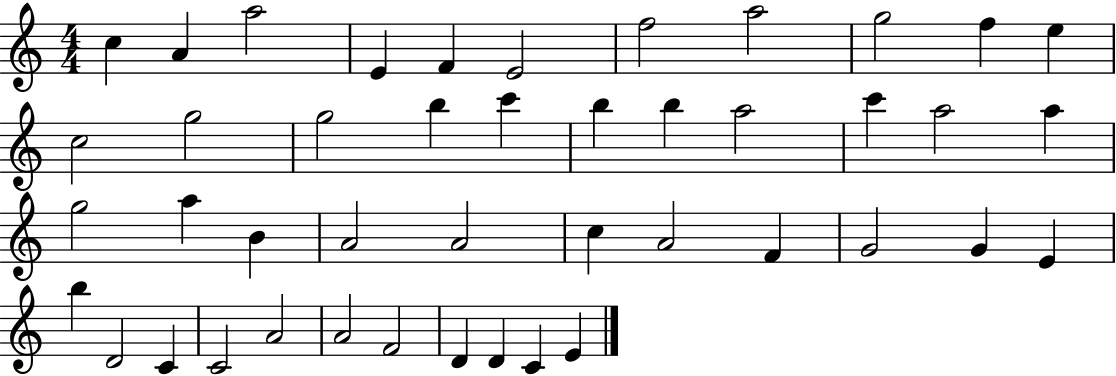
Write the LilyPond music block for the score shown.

{
  \clef treble
  \numericTimeSignature
  \time 4/4
  \key c \major
  c''4 a'4 a''2 | e'4 f'4 e'2 | f''2 a''2 | g''2 f''4 e''4 | \break c''2 g''2 | g''2 b''4 c'''4 | b''4 b''4 a''2 | c'''4 a''2 a''4 | \break g''2 a''4 b'4 | a'2 a'2 | c''4 a'2 f'4 | g'2 g'4 e'4 | \break b''4 d'2 c'4 | c'2 a'2 | a'2 f'2 | d'4 d'4 c'4 e'4 | \break \bar "|."
}